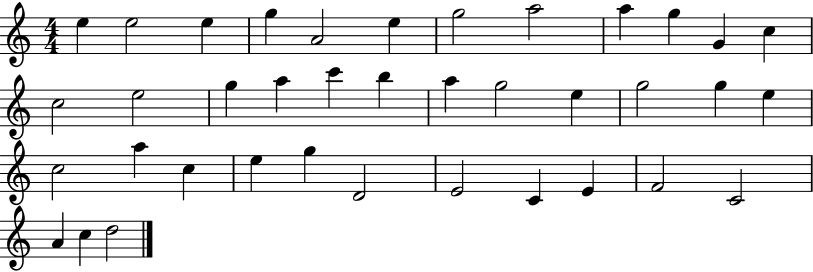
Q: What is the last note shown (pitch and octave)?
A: D5